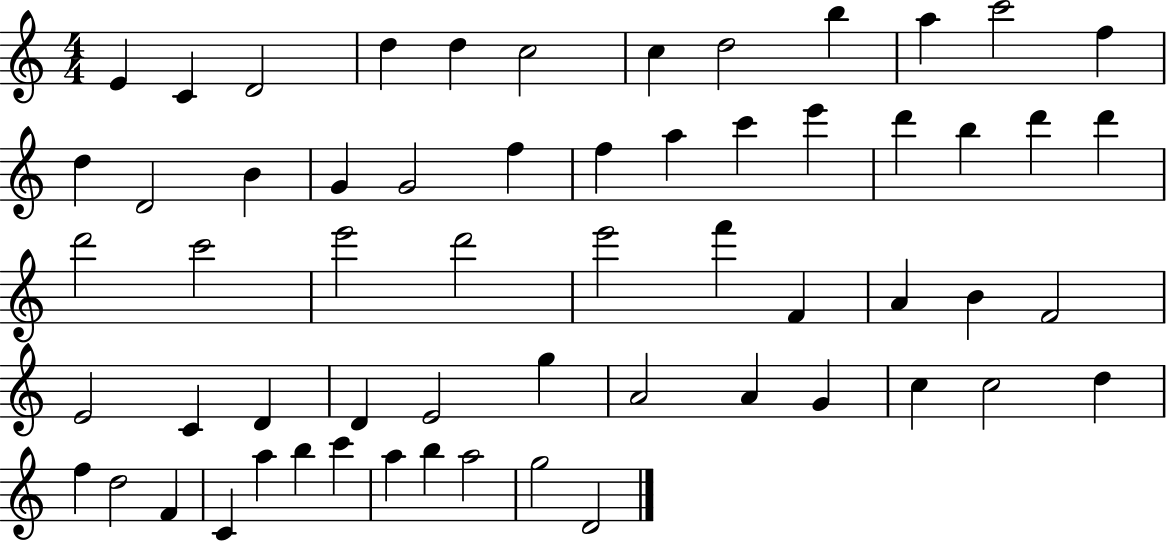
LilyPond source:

{
  \clef treble
  \numericTimeSignature
  \time 4/4
  \key c \major
  e'4 c'4 d'2 | d''4 d''4 c''2 | c''4 d''2 b''4 | a''4 c'''2 f''4 | \break d''4 d'2 b'4 | g'4 g'2 f''4 | f''4 a''4 c'''4 e'''4 | d'''4 b''4 d'''4 d'''4 | \break d'''2 c'''2 | e'''2 d'''2 | e'''2 f'''4 f'4 | a'4 b'4 f'2 | \break e'2 c'4 d'4 | d'4 e'2 g''4 | a'2 a'4 g'4 | c''4 c''2 d''4 | \break f''4 d''2 f'4 | c'4 a''4 b''4 c'''4 | a''4 b''4 a''2 | g''2 d'2 | \break \bar "|."
}